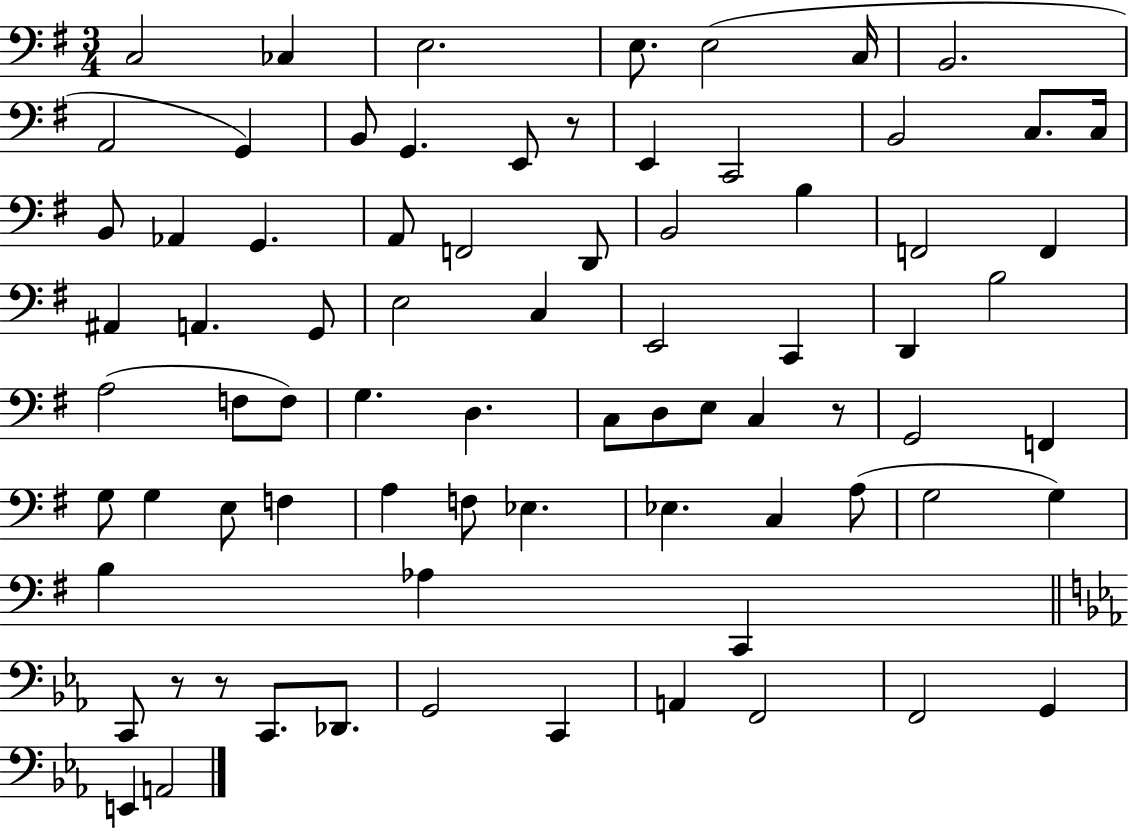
C3/h Cb3/q E3/h. E3/e. E3/h C3/s B2/h. A2/h G2/q B2/e G2/q. E2/e R/e E2/q C2/h B2/h C3/e. C3/s B2/e Ab2/q G2/q. A2/e F2/h D2/e B2/h B3/q F2/h F2/q A#2/q A2/q. G2/e E3/h C3/q E2/h C2/q D2/q B3/h A3/h F3/e F3/e G3/q. D3/q. C3/e D3/e E3/e C3/q R/e G2/h F2/q G3/e G3/q E3/e F3/q A3/q F3/e Eb3/q. Eb3/q. C3/q A3/e G3/h G3/q B3/q Ab3/q C2/q C2/e R/e R/e C2/e. Db2/e. G2/h C2/q A2/q F2/h F2/h G2/q E2/q A2/h